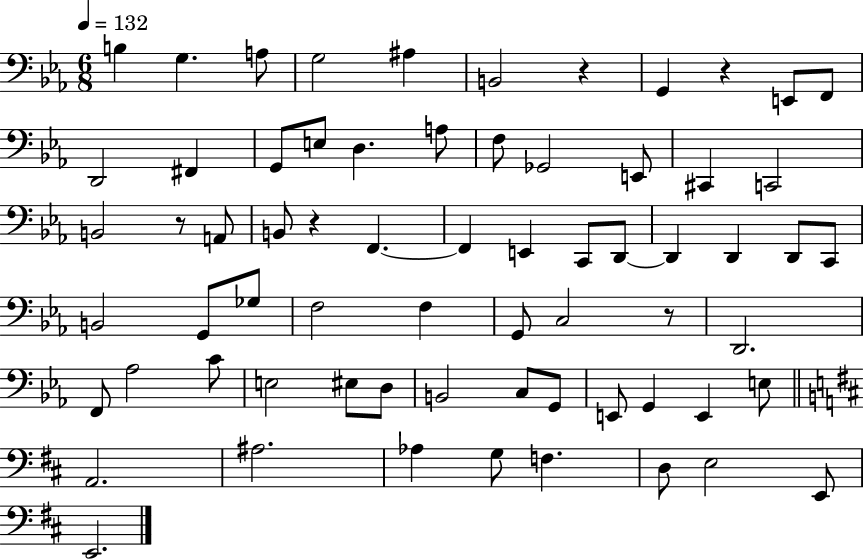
{
  \clef bass
  \numericTimeSignature
  \time 6/8
  \key ees \major
  \tempo 4 = 132
  b4 g4. a8 | g2 ais4 | b,2 r4 | g,4 r4 e,8 f,8 | \break d,2 fis,4 | g,8 e8 d4. a8 | f8 ges,2 e,8 | cis,4 c,2 | \break b,2 r8 a,8 | b,8 r4 f,4.~ | f,4 e,4 c,8 d,8~ | d,4 d,4 d,8 c,8 | \break b,2 g,8 ges8 | f2 f4 | g,8 c2 r8 | d,2. | \break f,8 aes2 c'8 | e2 eis8 d8 | b,2 c8 g,8 | e,8 g,4 e,4 e8 | \break \bar "||" \break \key d \major a,2. | ais2. | aes4 g8 f4. | d8 e2 e,8 | \break e,2. | \bar "|."
}